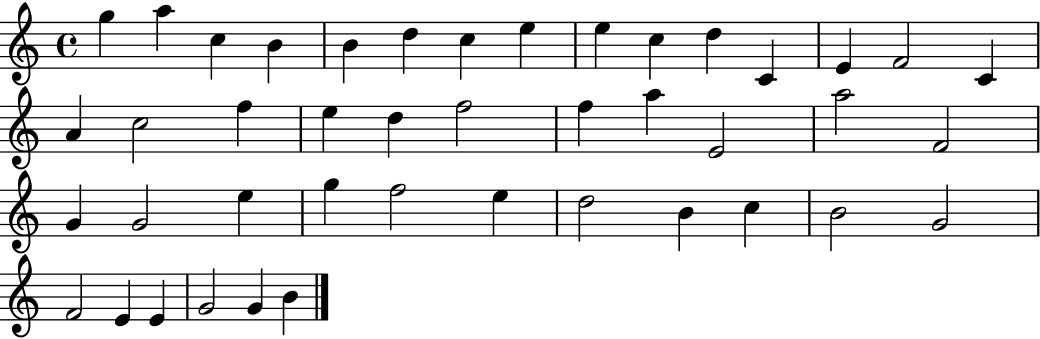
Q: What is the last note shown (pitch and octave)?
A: B4